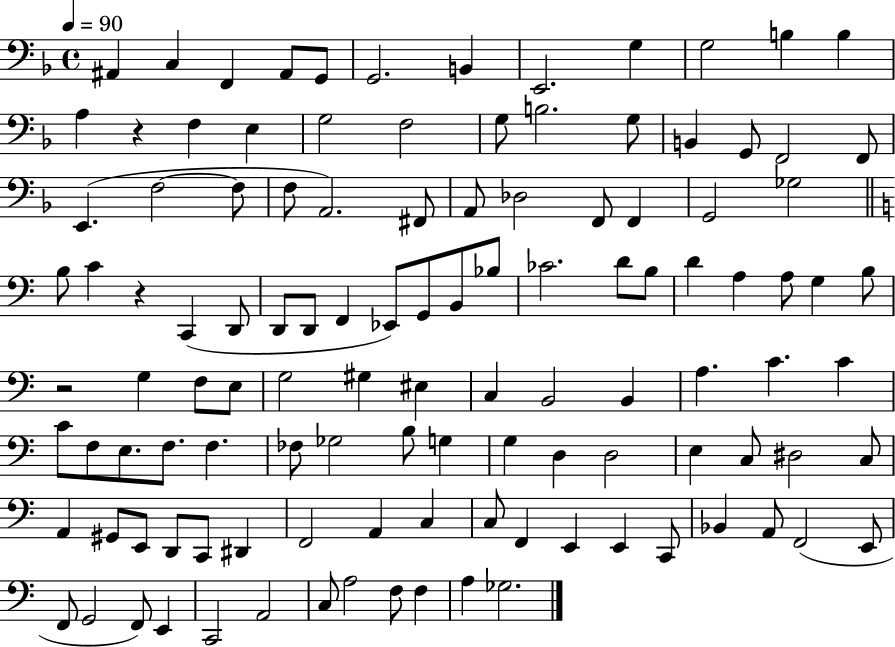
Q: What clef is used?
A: bass